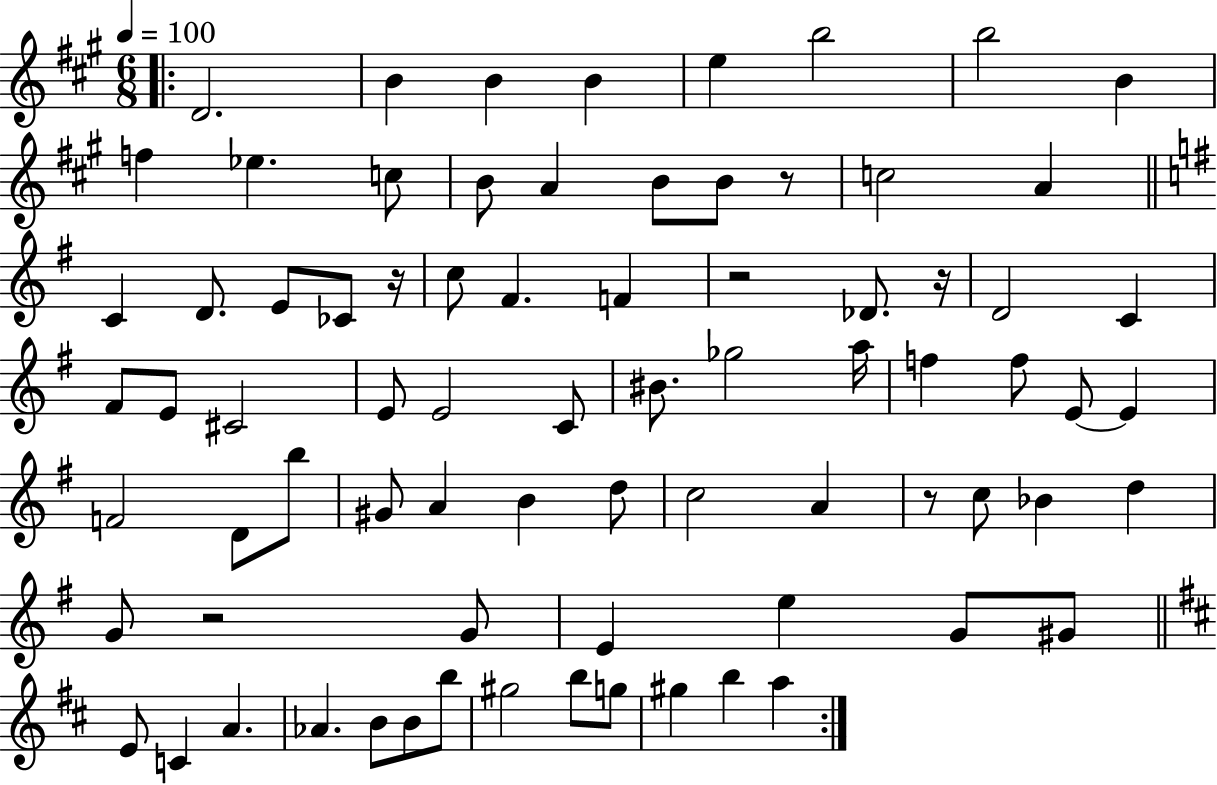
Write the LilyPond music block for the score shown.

{
  \clef treble
  \numericTimeSignature
  \time 6/8
  \key a \major
  \tempo 4 = 100
  \repeat volta 2 { \bar ".|:" d'2. | b'4 b'4 b'4 | e''4 b''2 | b''2 b'4 | \break f''4 ees''4. c''8 | b'8 a'4 b'8 b'8 r8 | c''2 a'4 | \bar "||" \break \key g \major c'4 d'8. e'8 ces'8 r16 | c''8 fis'4. f'4 | r2 des'8. r16 | d'2 c'4 | \break fis'8 e'8 cis'2 | e'8 e'2 c'8 | bis'8. ges''2 a''16 | f''4 f''8 e'8~ e'4 | \break f'2 d'8 b''8 | gis'8 a'4 b'4 d''8 | c''2 a'4 | r8 c''8 bes'4 d''4 | \break g'8 r2 g'8 | e'4 e''4 g'8 gis'8 | \bar "||" \break \key b \minor e'8 c'4 a'4. | aes'4. b'8 b'8 b''8 | gis''2 b''8 g''8 | gis''4 b''4 a''4 | \break }
}